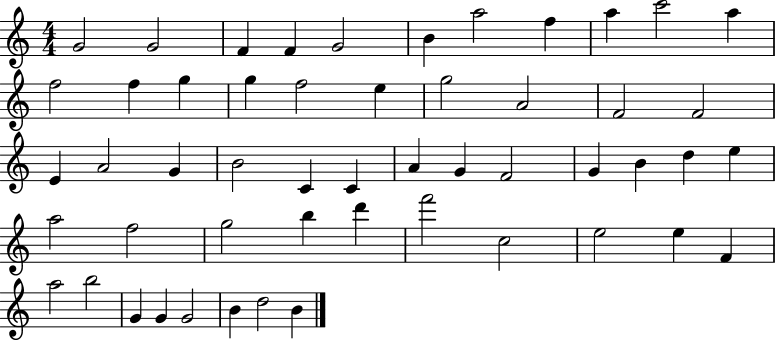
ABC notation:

X:1
T:
M:4/4
L:1/8
K:C
G4 G4 | F2 F2 G4 | B2 a4 f2 | a2 c'4 a2 |
f4 f2 g2 | g2 f4 e2 | g4 A4 | F4 F4 |
E2 A4 G2 | B4 C2 C2 | A2 G2 F4 | G2 B2 d2 e2 |
a4 f4 | g4 b2 d'2 | f'4 c4 | e4 e2 F2 |
a4 b4 | G2 G2 G4 | B2 d4 B2 |]